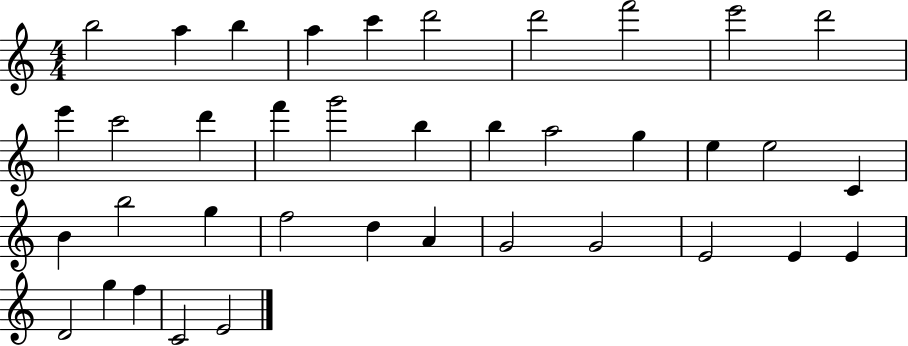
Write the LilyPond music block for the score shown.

{
  \clef treble
  \numericTimeSignature
  \time 4/4
  \key c \major
  b''2 a''4 b''4 | a''4 c'''4 d'''2 | d'''2 f'''2 | e'''2 d'''2 | \break e'''4 c'''2 d'''4 | f'''4 g'''2 b''4 | b''4 a''2 g''4 | e''4 e''2 c'4 | \break b'4 b''2 g''4 | f''2 d''4 a'4 | g'2 g'2 | e'2 e'4 e'4 | \break d'2 g''4 f''4 | c'2 e'2 | \bar "|."
}